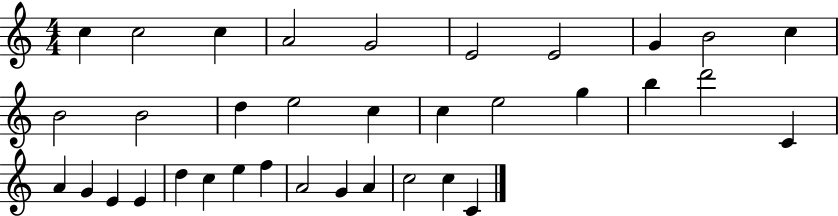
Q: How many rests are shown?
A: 0